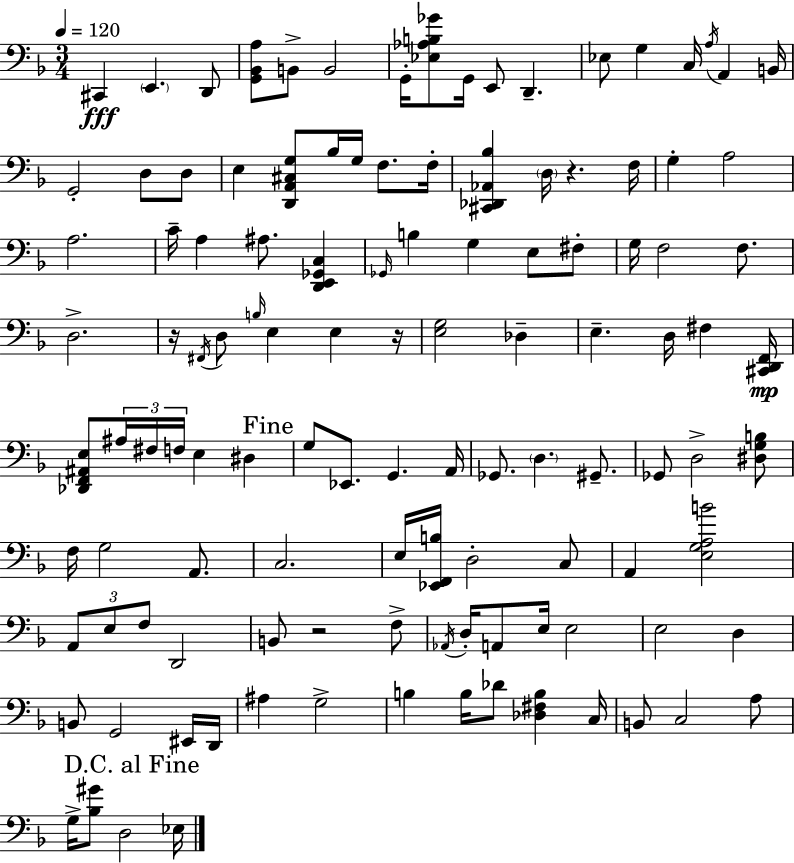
C#2/q E2/q. D2/e [G2,Bb2,A3]/e B2/e B2/h G2/s [Eb3,Ab3,B3,Gb4]/e G2/s E2/e D2/q. Eb3/e G3/q C3/s {A3/s} A2/q B2/s G2/h D3/e D3/e E3/q [D2,A2,C#3,G3]/e Bb3/s G3/s F3/e. F3/s [C#2,Db2,Ab2,Bb3]/q D3/s R/q. F3/s G3/q A3/h A3/h. C4/s A3/q A#3/e. [D2,E2,Gb2,C3]/q {Gb2/s} B3/q G3/q E3/e F#3/e G3/s F3/h F3/e. D3/h. R/s {F#2/s} D3/e {B3/s} E3/q E3/q R/s [E3,G3]/h Db3/q E3/q. D3/s F#3/q [C#2,D2,F2]/s [Db2,F2,A#2,E3]/e 3(A#3/s F#3/s F3/s) E3/q D#3/q G3/e Eb2/e. G2/q. A2/s Gb2/e. D3/q. G#2/e. Gb2/e D3/h [D#3,G3,B3]/e F3/s G3/h A2/e. C3/h. E3/s [Eb2,F2,B3]/s D3/h C3/e A2/q [E3,G3,A3,B4]/h 3(A2/e E3/e F3/e) D2/h B2/e R/h F3/e {Ab2/s} D3/s A2/e E3/s E3/h E3/h D3/q B2/e G2/h E#2/s D2/s A#3/q G3/h B3/q B3/s Db4/e [Db3,F#3,B3]/q C3/s B2/e C3/h A3/e G3/s [Bb3,G#4]/e D3/h Eb3/s